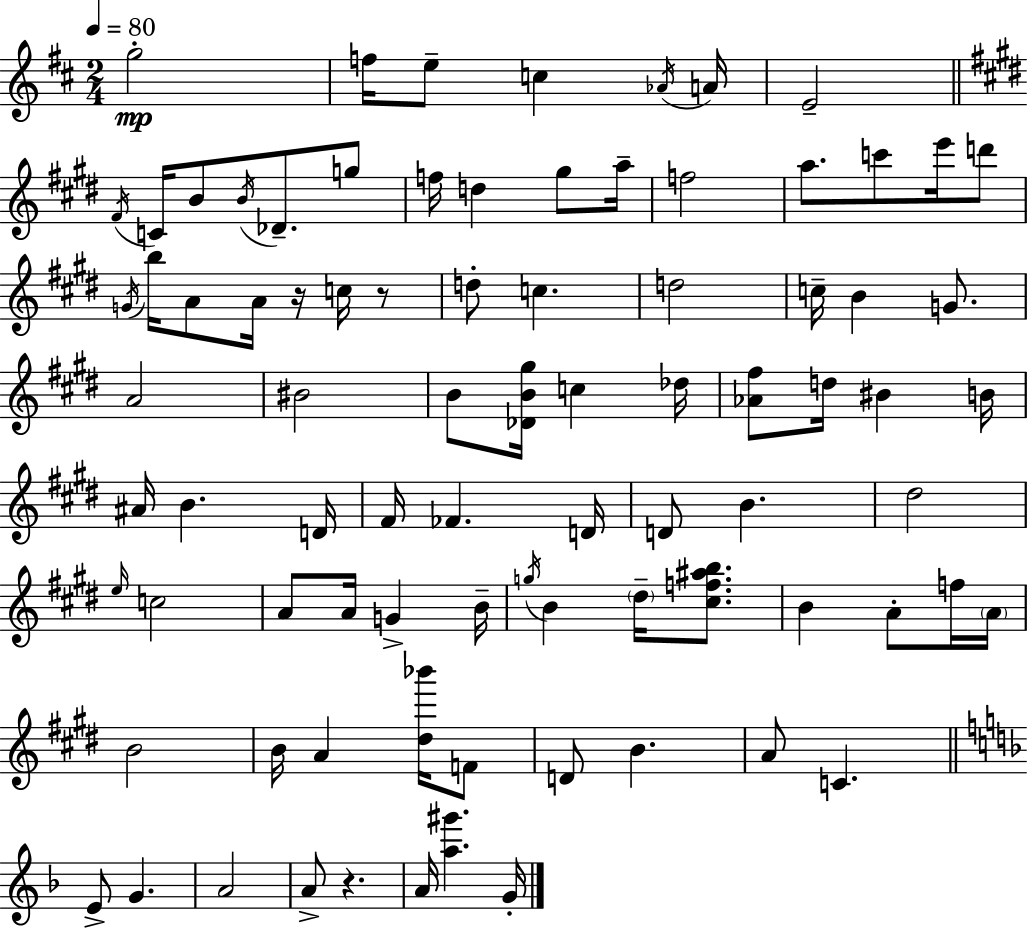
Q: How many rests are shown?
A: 3